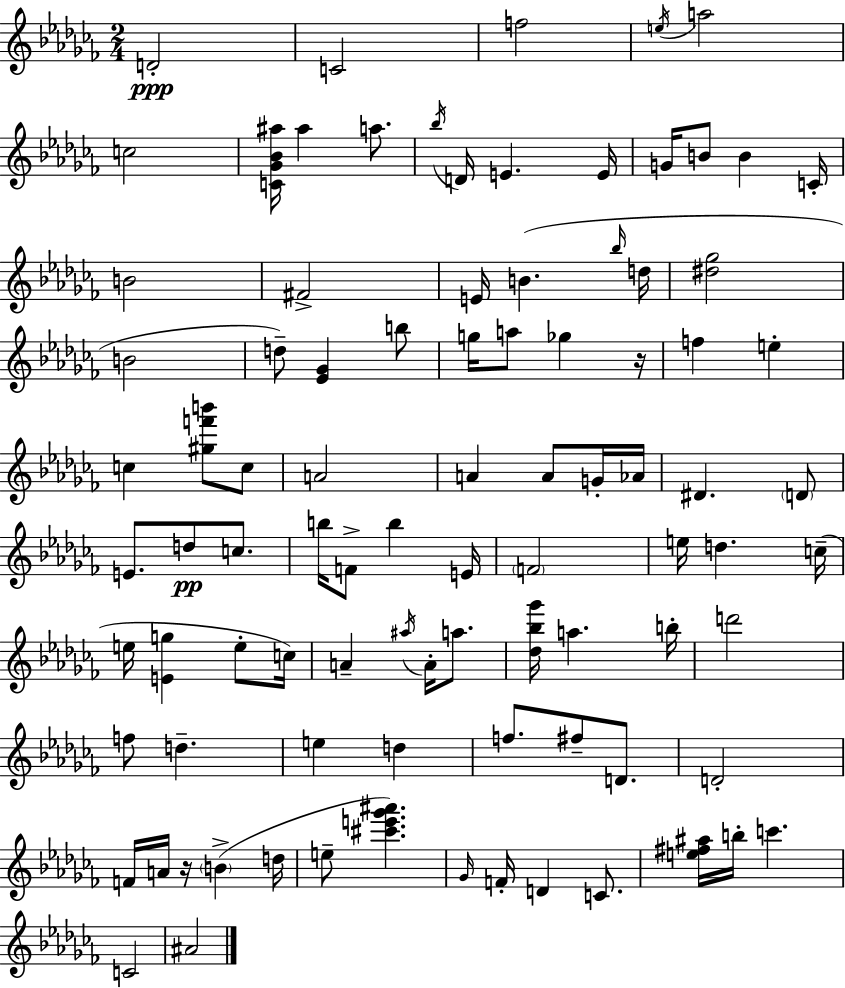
{
  \clef treble
  \numericTimeSignature
  \time 2/4
  \key aes \minor
  d'2-.\ppp | c'2 | f''2 | \acciaccatura { e''16 } a''2 | \break c''2 | <c' ges' bes' ais''>16 ais''4 a''8. | \acciaccatura { bes''16 } d'16 e'4. e'16 | g'16 b'8 b'4 c'16-. | \break b'2 | fis'2-> | e'16 b'4.( \grace { bes''16 } d''16 | <dis'' ges''>2 | \break b'2 | d''8--) <ees' ges'>4 b''8 | g''16 a''8 ges''4 r16 | f''4 e''4-. | \break c''4 <gis'' f''' b'''>8 c''8 | a'2 | a'4 a'8 g'16-. aes'16 | dis'4. \parenthesize d'8 | \break e'8. d''8\pp c''8. | b''16 f'8-> b''4 e'16 | \parenthesize f'2 | e''16 d''4. c''16--( | \break e''16 <e' g''>4 e''8-. c''16) | a'4-- \acciaccatura { ais''16 } a'16-. a''8. | <des'' bes'' ges'''>16 a''4. b''16-. | d'''2 | \break f''8 d''4.-- | e''4 d''4 | f''8. fis''8-- d'8. | d'2-. | \break f'16 a'16 r16 \parenthesize b'4->( d''16 | e''8-- <cis''' e''' ges''' ais'''>4.) | \grace { ges'16 } f'16-. d'4 c'8. | <e'' fis'' ais''>16 b''16-. c'''4. | \break c'2 | ais'2 | \bar "|."
}